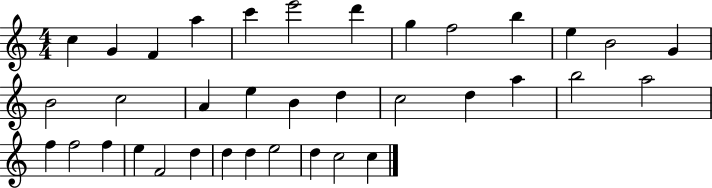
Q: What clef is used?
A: treble